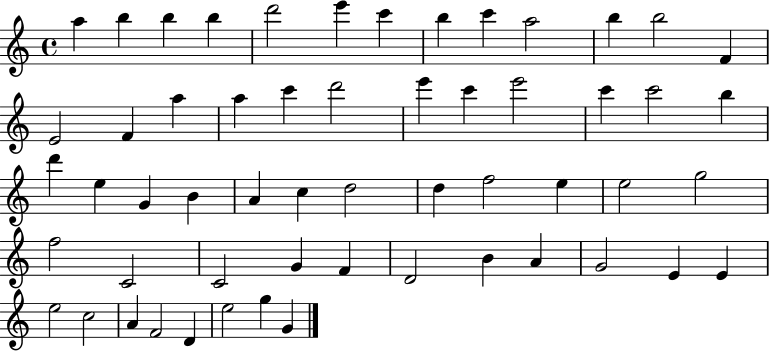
{
  \clef treble
  \time 4/4
  \defaultTimeSignature
  \key c \major
  a''4 b''4 b''4 b''4 | d'''2 e'''4 c'''4 | b''4 c'''4 a''2 | b''4 b''2 f'4 | \break e'2 f'4 a''4 | a''4 c'''4 d'''2 | e'''4 c'''4 e'''2 | c'''4 c'''2 b''4 | \break d'''4 e''4 g'4 b'4 | a'4 c''4 d''2 | d''4 f''2 e''4 | e''2 g''2 | \break f''2 c'2 | c'2 g'4 f'4 | d'2 b'4 a'4 | g'2 e'4 e'4 | \break e''2 c''2 | a'4 f'2 d'4 | e''2 g''4 g'4 | \bar "|."
}